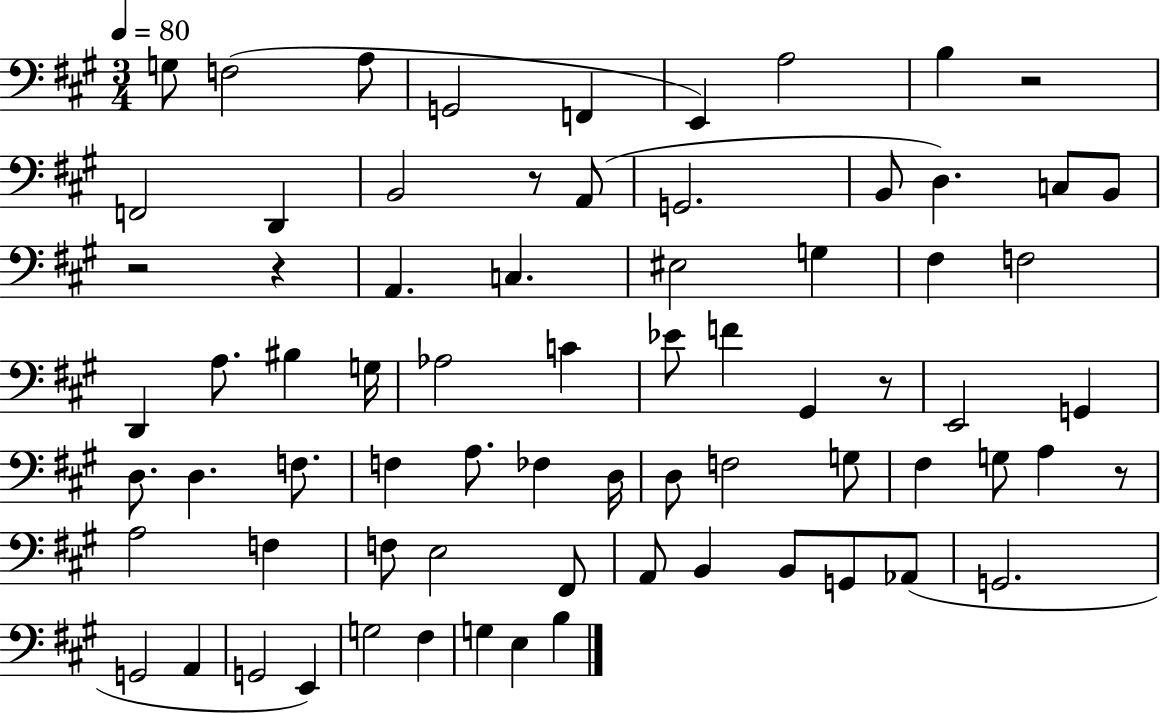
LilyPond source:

{
  \clef bass
  \numericTimeSignature
  \time 3/4
  \key a \major
  \tempo 4 = 80
  g8 f2( a8 | g,2 f,4 | e,4) a2 | b4 r2 | \break f,2 d,4 | b,2 r8 a,8( | g,2. | b,8 d4.) c8 b,8 | \break r2 r4 | a,4. c4. | eis2 g4 | fis4 f2 | \break d,4 a8. bis4 g16 | aes2 c'4 | ees'8 f'4 gis,4 r8 | e,2 g,4 | \break d8. d4. f8. | f4 a8. fes4 d16 | d8 f2 g8 | fis4 g8 a4 r8 | \break a2 f4 | f8 e2 fis,8 | a,8 b,4 b,8 g,8 aes,8( | g,2. | \break g,2 a,4 | g,2 e,4) | g2 fis4 | g4 e4 b4 | \break \bar "|."
}